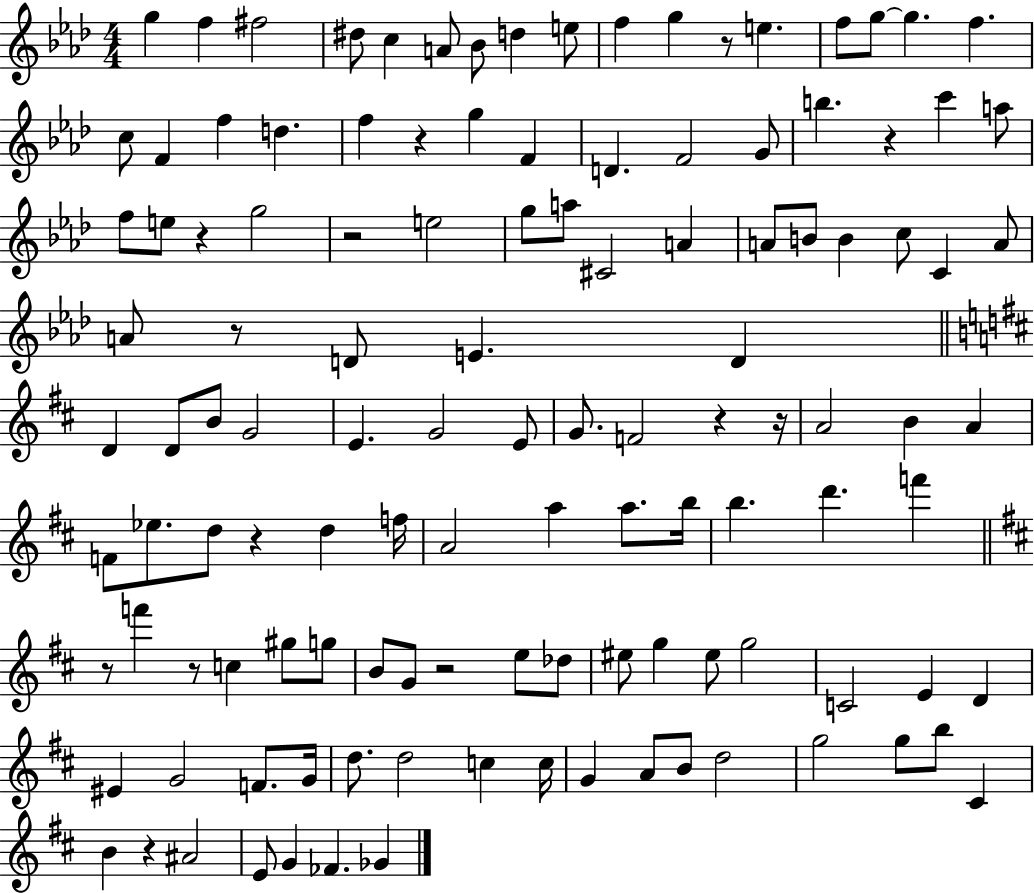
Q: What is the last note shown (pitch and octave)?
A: Gb4